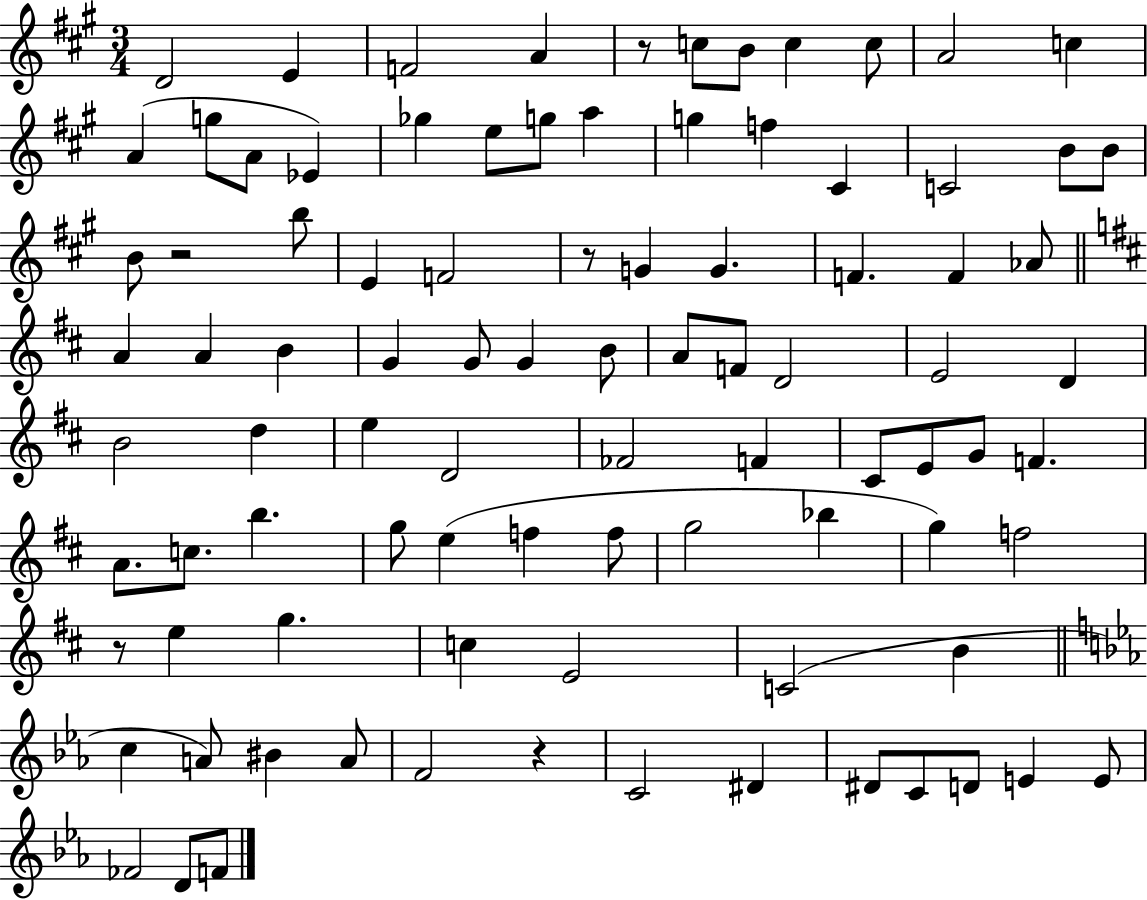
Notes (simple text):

D4/h E4/q F4/h A4/q R/e C5/e B4/e C5/q C5/e A4/h C5/q A4/q G5/e A4/e Eb4/q Gb5/q E5/e G5/e A5/q G5/q F5/q C#4/q C4/h B4/e B4/e B4/e R/h B5/e E4/q F4/h R/e G4/q G4/q. F4/q. F4/q Ab4/e A4/q A4/q B4/q G4/q G4/e G4/q B4/e A4/e F4/e D4/h E4/h D4/q B4/h D5/q E5/q D4/h Fb4/h F4/q C#4/e E4/e G4/e F4/q. A4/e. C5/e. B5/q. G5/e E5/q F5/q F5/e G5/h Bb5/q G5/q F5/h R/e E5/q G5/q. C5/q E4/h C4/h B4/q C5/q A4/e B#4/q A4/e F4/h R/q C4/h D#4/q D#4/e C4/e D4/e E4/q E4/e Fb4/h D4/e F4/e